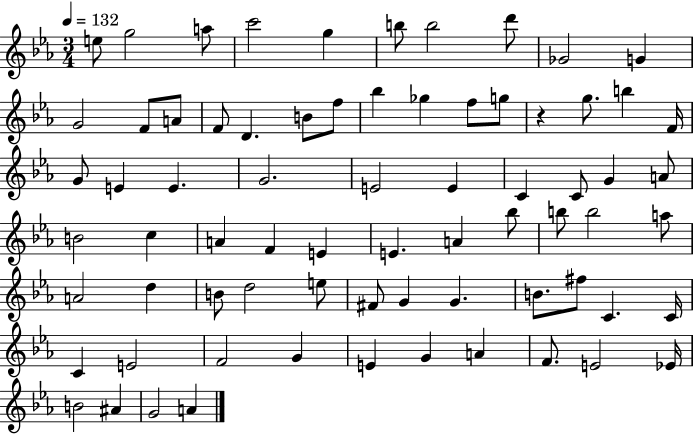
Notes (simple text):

E5/e G5/h A5/e C6/h G5/q B5/e B5/h D6/e Gb4/h G4/q G4/h F4/e A4/e F4/e D4/q. B4/e F5/e Bb5/q Gb5/q F5/e G5/e R/q G5/e. B5/q F4/s G4/e E4/q E4/q. G4/h. E4/h E4/q C4/q C4/e G4/q A4/e B4/h C5/q A4/q F4/q E4/q E4/q. A4/q Bb5/e B5/e B5/h A5/e A4/h D5/q B4/e D5/h E5/e F#4/e G4/q G4/q. B4/e. F#5/e C4/q. C4/s C4/q E4/h F4/h G4/q E4/q G4/q A4/q F4/e. E4/h Eb4/s B4/h A#4/q G4/h A4/q